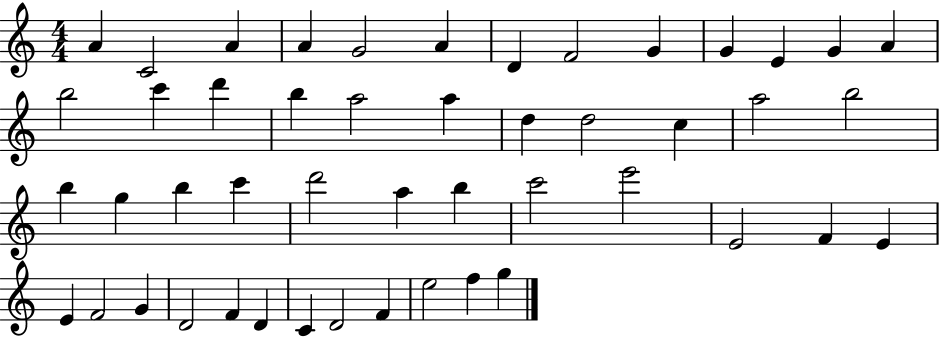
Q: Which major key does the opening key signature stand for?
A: C major